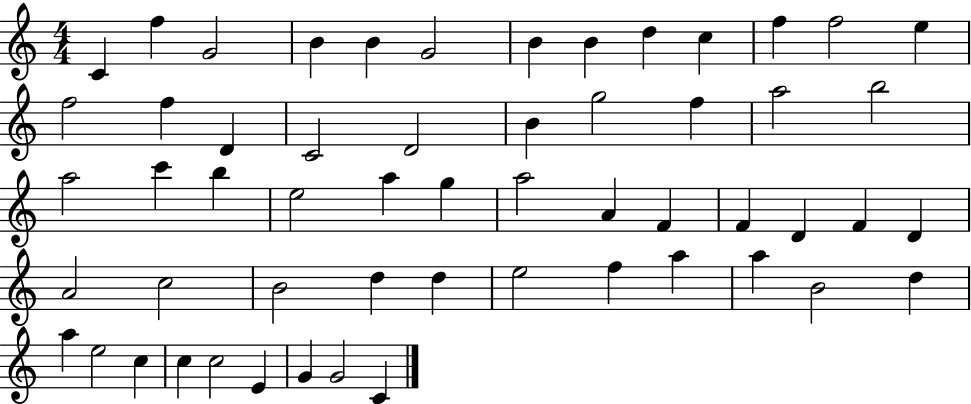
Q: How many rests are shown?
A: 0